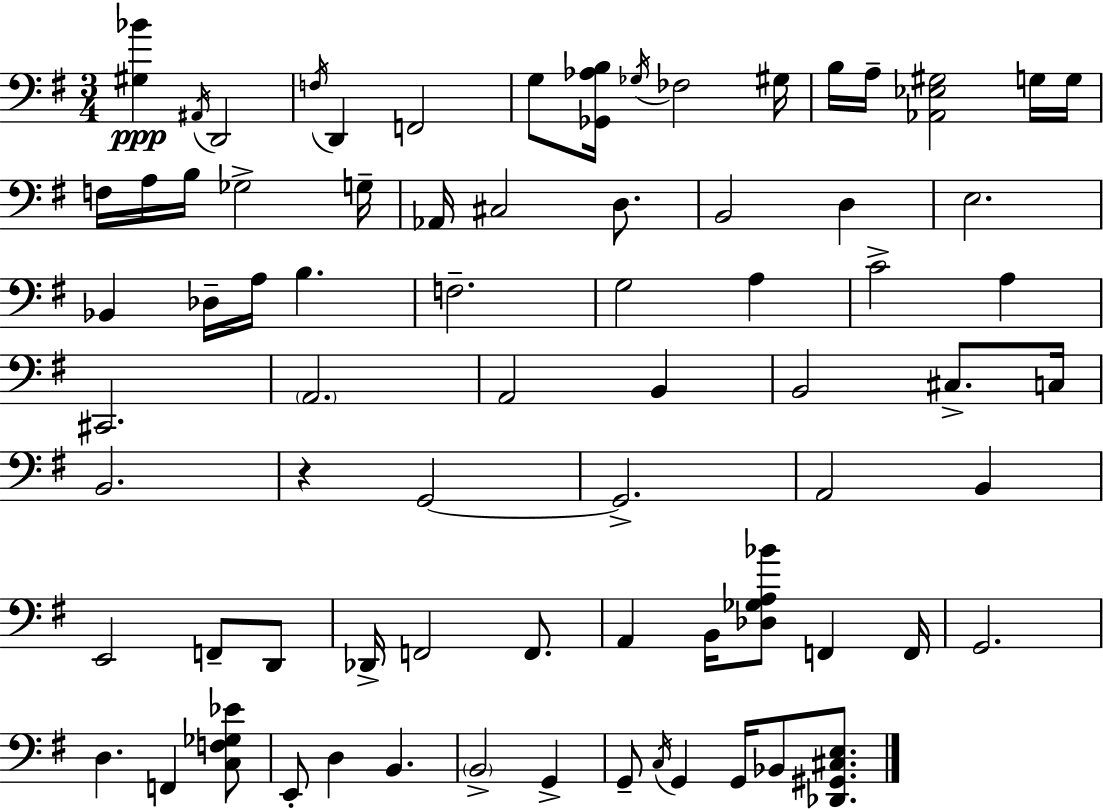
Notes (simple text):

[G#3,Bb4]/q {A#2/s} D2/h {F3/s} D2/q F2/h G3/e [Gb2,Ab3,B3]/s {Gb3/s} Fb3/h G#3/s B3/s A3/s [Ab2,Eb3,G#3]/h G3/s G3/s F3/s A3/s B3/s Gb3/h G3/s Ab2/s C#3/h D3/e. B2/h D3/q E3/h. Bb2/q Db3/s A3/s B3/q. F3/h. G3/h A3/q C4/h A3/q C#2/h. A2/h. A2/h B2/q B2/h C#3/e. C3/s B2/h. R/q G2/h G2/h. A2/h B2/q E2/h F2/e D2/e Db2/s F2/h F2/e. A2/q B2/s [Db3,Gb3,A3,Bb4]/e F2/q F2/s G2/h. D3/q. F2/q [C3,F3,Gb3,Eb4]/e E2/e D3/q B2/q. B2/h G2/q G2/e {C3/s} G2/q G2/s Bb2/e [Db2,G#2,C#3,E3]/e.